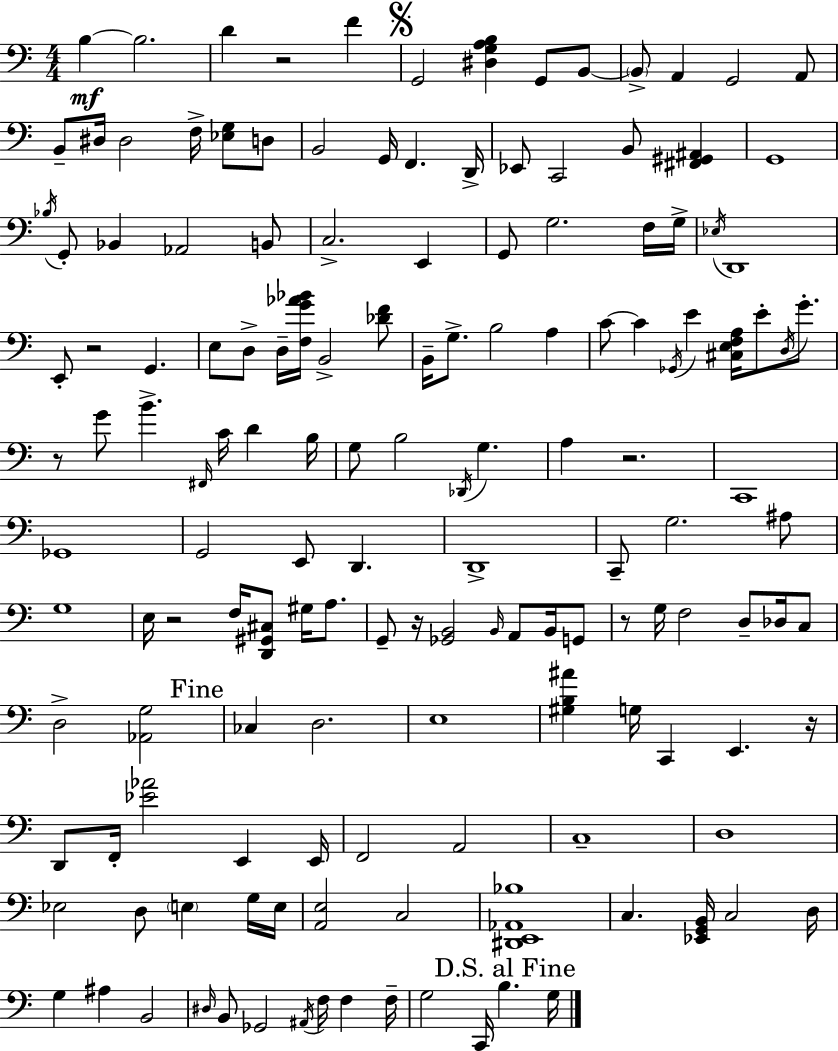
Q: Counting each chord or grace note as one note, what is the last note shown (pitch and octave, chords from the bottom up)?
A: G3